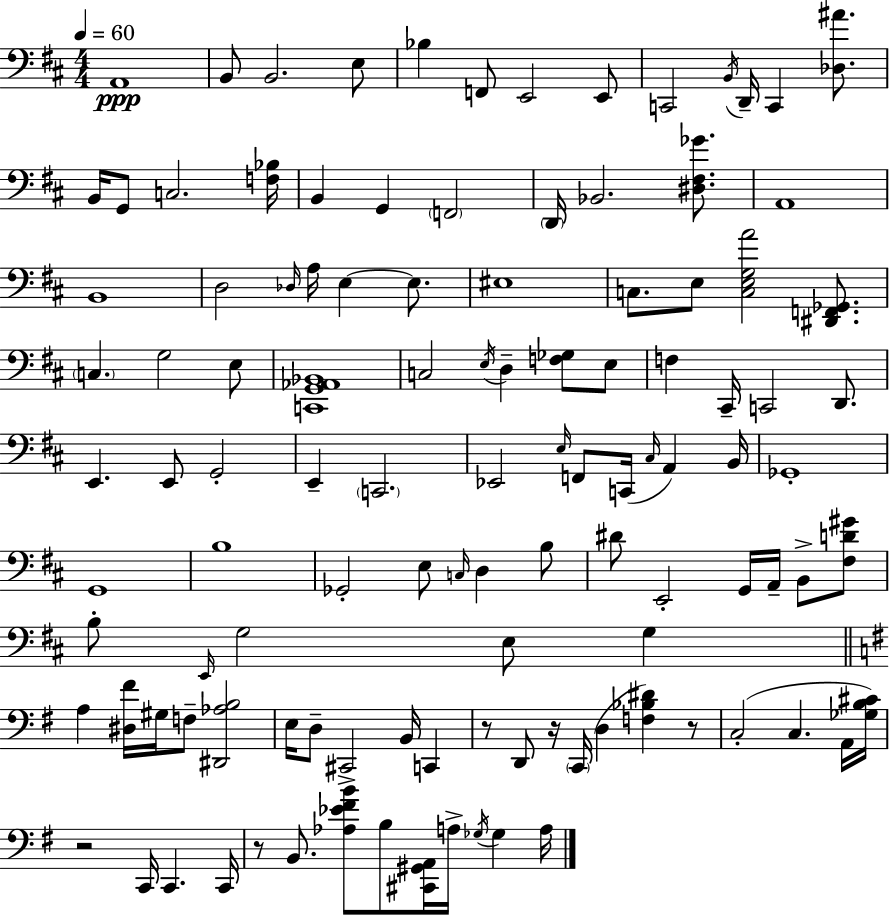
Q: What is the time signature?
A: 4/4